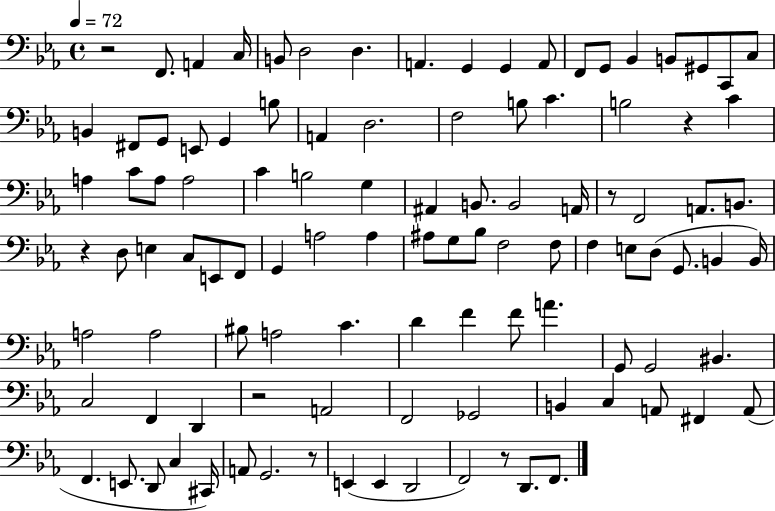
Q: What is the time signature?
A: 4/4